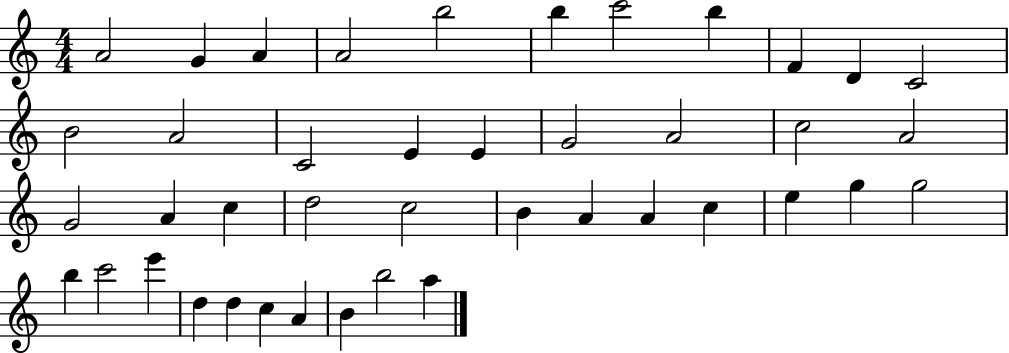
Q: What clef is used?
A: treble